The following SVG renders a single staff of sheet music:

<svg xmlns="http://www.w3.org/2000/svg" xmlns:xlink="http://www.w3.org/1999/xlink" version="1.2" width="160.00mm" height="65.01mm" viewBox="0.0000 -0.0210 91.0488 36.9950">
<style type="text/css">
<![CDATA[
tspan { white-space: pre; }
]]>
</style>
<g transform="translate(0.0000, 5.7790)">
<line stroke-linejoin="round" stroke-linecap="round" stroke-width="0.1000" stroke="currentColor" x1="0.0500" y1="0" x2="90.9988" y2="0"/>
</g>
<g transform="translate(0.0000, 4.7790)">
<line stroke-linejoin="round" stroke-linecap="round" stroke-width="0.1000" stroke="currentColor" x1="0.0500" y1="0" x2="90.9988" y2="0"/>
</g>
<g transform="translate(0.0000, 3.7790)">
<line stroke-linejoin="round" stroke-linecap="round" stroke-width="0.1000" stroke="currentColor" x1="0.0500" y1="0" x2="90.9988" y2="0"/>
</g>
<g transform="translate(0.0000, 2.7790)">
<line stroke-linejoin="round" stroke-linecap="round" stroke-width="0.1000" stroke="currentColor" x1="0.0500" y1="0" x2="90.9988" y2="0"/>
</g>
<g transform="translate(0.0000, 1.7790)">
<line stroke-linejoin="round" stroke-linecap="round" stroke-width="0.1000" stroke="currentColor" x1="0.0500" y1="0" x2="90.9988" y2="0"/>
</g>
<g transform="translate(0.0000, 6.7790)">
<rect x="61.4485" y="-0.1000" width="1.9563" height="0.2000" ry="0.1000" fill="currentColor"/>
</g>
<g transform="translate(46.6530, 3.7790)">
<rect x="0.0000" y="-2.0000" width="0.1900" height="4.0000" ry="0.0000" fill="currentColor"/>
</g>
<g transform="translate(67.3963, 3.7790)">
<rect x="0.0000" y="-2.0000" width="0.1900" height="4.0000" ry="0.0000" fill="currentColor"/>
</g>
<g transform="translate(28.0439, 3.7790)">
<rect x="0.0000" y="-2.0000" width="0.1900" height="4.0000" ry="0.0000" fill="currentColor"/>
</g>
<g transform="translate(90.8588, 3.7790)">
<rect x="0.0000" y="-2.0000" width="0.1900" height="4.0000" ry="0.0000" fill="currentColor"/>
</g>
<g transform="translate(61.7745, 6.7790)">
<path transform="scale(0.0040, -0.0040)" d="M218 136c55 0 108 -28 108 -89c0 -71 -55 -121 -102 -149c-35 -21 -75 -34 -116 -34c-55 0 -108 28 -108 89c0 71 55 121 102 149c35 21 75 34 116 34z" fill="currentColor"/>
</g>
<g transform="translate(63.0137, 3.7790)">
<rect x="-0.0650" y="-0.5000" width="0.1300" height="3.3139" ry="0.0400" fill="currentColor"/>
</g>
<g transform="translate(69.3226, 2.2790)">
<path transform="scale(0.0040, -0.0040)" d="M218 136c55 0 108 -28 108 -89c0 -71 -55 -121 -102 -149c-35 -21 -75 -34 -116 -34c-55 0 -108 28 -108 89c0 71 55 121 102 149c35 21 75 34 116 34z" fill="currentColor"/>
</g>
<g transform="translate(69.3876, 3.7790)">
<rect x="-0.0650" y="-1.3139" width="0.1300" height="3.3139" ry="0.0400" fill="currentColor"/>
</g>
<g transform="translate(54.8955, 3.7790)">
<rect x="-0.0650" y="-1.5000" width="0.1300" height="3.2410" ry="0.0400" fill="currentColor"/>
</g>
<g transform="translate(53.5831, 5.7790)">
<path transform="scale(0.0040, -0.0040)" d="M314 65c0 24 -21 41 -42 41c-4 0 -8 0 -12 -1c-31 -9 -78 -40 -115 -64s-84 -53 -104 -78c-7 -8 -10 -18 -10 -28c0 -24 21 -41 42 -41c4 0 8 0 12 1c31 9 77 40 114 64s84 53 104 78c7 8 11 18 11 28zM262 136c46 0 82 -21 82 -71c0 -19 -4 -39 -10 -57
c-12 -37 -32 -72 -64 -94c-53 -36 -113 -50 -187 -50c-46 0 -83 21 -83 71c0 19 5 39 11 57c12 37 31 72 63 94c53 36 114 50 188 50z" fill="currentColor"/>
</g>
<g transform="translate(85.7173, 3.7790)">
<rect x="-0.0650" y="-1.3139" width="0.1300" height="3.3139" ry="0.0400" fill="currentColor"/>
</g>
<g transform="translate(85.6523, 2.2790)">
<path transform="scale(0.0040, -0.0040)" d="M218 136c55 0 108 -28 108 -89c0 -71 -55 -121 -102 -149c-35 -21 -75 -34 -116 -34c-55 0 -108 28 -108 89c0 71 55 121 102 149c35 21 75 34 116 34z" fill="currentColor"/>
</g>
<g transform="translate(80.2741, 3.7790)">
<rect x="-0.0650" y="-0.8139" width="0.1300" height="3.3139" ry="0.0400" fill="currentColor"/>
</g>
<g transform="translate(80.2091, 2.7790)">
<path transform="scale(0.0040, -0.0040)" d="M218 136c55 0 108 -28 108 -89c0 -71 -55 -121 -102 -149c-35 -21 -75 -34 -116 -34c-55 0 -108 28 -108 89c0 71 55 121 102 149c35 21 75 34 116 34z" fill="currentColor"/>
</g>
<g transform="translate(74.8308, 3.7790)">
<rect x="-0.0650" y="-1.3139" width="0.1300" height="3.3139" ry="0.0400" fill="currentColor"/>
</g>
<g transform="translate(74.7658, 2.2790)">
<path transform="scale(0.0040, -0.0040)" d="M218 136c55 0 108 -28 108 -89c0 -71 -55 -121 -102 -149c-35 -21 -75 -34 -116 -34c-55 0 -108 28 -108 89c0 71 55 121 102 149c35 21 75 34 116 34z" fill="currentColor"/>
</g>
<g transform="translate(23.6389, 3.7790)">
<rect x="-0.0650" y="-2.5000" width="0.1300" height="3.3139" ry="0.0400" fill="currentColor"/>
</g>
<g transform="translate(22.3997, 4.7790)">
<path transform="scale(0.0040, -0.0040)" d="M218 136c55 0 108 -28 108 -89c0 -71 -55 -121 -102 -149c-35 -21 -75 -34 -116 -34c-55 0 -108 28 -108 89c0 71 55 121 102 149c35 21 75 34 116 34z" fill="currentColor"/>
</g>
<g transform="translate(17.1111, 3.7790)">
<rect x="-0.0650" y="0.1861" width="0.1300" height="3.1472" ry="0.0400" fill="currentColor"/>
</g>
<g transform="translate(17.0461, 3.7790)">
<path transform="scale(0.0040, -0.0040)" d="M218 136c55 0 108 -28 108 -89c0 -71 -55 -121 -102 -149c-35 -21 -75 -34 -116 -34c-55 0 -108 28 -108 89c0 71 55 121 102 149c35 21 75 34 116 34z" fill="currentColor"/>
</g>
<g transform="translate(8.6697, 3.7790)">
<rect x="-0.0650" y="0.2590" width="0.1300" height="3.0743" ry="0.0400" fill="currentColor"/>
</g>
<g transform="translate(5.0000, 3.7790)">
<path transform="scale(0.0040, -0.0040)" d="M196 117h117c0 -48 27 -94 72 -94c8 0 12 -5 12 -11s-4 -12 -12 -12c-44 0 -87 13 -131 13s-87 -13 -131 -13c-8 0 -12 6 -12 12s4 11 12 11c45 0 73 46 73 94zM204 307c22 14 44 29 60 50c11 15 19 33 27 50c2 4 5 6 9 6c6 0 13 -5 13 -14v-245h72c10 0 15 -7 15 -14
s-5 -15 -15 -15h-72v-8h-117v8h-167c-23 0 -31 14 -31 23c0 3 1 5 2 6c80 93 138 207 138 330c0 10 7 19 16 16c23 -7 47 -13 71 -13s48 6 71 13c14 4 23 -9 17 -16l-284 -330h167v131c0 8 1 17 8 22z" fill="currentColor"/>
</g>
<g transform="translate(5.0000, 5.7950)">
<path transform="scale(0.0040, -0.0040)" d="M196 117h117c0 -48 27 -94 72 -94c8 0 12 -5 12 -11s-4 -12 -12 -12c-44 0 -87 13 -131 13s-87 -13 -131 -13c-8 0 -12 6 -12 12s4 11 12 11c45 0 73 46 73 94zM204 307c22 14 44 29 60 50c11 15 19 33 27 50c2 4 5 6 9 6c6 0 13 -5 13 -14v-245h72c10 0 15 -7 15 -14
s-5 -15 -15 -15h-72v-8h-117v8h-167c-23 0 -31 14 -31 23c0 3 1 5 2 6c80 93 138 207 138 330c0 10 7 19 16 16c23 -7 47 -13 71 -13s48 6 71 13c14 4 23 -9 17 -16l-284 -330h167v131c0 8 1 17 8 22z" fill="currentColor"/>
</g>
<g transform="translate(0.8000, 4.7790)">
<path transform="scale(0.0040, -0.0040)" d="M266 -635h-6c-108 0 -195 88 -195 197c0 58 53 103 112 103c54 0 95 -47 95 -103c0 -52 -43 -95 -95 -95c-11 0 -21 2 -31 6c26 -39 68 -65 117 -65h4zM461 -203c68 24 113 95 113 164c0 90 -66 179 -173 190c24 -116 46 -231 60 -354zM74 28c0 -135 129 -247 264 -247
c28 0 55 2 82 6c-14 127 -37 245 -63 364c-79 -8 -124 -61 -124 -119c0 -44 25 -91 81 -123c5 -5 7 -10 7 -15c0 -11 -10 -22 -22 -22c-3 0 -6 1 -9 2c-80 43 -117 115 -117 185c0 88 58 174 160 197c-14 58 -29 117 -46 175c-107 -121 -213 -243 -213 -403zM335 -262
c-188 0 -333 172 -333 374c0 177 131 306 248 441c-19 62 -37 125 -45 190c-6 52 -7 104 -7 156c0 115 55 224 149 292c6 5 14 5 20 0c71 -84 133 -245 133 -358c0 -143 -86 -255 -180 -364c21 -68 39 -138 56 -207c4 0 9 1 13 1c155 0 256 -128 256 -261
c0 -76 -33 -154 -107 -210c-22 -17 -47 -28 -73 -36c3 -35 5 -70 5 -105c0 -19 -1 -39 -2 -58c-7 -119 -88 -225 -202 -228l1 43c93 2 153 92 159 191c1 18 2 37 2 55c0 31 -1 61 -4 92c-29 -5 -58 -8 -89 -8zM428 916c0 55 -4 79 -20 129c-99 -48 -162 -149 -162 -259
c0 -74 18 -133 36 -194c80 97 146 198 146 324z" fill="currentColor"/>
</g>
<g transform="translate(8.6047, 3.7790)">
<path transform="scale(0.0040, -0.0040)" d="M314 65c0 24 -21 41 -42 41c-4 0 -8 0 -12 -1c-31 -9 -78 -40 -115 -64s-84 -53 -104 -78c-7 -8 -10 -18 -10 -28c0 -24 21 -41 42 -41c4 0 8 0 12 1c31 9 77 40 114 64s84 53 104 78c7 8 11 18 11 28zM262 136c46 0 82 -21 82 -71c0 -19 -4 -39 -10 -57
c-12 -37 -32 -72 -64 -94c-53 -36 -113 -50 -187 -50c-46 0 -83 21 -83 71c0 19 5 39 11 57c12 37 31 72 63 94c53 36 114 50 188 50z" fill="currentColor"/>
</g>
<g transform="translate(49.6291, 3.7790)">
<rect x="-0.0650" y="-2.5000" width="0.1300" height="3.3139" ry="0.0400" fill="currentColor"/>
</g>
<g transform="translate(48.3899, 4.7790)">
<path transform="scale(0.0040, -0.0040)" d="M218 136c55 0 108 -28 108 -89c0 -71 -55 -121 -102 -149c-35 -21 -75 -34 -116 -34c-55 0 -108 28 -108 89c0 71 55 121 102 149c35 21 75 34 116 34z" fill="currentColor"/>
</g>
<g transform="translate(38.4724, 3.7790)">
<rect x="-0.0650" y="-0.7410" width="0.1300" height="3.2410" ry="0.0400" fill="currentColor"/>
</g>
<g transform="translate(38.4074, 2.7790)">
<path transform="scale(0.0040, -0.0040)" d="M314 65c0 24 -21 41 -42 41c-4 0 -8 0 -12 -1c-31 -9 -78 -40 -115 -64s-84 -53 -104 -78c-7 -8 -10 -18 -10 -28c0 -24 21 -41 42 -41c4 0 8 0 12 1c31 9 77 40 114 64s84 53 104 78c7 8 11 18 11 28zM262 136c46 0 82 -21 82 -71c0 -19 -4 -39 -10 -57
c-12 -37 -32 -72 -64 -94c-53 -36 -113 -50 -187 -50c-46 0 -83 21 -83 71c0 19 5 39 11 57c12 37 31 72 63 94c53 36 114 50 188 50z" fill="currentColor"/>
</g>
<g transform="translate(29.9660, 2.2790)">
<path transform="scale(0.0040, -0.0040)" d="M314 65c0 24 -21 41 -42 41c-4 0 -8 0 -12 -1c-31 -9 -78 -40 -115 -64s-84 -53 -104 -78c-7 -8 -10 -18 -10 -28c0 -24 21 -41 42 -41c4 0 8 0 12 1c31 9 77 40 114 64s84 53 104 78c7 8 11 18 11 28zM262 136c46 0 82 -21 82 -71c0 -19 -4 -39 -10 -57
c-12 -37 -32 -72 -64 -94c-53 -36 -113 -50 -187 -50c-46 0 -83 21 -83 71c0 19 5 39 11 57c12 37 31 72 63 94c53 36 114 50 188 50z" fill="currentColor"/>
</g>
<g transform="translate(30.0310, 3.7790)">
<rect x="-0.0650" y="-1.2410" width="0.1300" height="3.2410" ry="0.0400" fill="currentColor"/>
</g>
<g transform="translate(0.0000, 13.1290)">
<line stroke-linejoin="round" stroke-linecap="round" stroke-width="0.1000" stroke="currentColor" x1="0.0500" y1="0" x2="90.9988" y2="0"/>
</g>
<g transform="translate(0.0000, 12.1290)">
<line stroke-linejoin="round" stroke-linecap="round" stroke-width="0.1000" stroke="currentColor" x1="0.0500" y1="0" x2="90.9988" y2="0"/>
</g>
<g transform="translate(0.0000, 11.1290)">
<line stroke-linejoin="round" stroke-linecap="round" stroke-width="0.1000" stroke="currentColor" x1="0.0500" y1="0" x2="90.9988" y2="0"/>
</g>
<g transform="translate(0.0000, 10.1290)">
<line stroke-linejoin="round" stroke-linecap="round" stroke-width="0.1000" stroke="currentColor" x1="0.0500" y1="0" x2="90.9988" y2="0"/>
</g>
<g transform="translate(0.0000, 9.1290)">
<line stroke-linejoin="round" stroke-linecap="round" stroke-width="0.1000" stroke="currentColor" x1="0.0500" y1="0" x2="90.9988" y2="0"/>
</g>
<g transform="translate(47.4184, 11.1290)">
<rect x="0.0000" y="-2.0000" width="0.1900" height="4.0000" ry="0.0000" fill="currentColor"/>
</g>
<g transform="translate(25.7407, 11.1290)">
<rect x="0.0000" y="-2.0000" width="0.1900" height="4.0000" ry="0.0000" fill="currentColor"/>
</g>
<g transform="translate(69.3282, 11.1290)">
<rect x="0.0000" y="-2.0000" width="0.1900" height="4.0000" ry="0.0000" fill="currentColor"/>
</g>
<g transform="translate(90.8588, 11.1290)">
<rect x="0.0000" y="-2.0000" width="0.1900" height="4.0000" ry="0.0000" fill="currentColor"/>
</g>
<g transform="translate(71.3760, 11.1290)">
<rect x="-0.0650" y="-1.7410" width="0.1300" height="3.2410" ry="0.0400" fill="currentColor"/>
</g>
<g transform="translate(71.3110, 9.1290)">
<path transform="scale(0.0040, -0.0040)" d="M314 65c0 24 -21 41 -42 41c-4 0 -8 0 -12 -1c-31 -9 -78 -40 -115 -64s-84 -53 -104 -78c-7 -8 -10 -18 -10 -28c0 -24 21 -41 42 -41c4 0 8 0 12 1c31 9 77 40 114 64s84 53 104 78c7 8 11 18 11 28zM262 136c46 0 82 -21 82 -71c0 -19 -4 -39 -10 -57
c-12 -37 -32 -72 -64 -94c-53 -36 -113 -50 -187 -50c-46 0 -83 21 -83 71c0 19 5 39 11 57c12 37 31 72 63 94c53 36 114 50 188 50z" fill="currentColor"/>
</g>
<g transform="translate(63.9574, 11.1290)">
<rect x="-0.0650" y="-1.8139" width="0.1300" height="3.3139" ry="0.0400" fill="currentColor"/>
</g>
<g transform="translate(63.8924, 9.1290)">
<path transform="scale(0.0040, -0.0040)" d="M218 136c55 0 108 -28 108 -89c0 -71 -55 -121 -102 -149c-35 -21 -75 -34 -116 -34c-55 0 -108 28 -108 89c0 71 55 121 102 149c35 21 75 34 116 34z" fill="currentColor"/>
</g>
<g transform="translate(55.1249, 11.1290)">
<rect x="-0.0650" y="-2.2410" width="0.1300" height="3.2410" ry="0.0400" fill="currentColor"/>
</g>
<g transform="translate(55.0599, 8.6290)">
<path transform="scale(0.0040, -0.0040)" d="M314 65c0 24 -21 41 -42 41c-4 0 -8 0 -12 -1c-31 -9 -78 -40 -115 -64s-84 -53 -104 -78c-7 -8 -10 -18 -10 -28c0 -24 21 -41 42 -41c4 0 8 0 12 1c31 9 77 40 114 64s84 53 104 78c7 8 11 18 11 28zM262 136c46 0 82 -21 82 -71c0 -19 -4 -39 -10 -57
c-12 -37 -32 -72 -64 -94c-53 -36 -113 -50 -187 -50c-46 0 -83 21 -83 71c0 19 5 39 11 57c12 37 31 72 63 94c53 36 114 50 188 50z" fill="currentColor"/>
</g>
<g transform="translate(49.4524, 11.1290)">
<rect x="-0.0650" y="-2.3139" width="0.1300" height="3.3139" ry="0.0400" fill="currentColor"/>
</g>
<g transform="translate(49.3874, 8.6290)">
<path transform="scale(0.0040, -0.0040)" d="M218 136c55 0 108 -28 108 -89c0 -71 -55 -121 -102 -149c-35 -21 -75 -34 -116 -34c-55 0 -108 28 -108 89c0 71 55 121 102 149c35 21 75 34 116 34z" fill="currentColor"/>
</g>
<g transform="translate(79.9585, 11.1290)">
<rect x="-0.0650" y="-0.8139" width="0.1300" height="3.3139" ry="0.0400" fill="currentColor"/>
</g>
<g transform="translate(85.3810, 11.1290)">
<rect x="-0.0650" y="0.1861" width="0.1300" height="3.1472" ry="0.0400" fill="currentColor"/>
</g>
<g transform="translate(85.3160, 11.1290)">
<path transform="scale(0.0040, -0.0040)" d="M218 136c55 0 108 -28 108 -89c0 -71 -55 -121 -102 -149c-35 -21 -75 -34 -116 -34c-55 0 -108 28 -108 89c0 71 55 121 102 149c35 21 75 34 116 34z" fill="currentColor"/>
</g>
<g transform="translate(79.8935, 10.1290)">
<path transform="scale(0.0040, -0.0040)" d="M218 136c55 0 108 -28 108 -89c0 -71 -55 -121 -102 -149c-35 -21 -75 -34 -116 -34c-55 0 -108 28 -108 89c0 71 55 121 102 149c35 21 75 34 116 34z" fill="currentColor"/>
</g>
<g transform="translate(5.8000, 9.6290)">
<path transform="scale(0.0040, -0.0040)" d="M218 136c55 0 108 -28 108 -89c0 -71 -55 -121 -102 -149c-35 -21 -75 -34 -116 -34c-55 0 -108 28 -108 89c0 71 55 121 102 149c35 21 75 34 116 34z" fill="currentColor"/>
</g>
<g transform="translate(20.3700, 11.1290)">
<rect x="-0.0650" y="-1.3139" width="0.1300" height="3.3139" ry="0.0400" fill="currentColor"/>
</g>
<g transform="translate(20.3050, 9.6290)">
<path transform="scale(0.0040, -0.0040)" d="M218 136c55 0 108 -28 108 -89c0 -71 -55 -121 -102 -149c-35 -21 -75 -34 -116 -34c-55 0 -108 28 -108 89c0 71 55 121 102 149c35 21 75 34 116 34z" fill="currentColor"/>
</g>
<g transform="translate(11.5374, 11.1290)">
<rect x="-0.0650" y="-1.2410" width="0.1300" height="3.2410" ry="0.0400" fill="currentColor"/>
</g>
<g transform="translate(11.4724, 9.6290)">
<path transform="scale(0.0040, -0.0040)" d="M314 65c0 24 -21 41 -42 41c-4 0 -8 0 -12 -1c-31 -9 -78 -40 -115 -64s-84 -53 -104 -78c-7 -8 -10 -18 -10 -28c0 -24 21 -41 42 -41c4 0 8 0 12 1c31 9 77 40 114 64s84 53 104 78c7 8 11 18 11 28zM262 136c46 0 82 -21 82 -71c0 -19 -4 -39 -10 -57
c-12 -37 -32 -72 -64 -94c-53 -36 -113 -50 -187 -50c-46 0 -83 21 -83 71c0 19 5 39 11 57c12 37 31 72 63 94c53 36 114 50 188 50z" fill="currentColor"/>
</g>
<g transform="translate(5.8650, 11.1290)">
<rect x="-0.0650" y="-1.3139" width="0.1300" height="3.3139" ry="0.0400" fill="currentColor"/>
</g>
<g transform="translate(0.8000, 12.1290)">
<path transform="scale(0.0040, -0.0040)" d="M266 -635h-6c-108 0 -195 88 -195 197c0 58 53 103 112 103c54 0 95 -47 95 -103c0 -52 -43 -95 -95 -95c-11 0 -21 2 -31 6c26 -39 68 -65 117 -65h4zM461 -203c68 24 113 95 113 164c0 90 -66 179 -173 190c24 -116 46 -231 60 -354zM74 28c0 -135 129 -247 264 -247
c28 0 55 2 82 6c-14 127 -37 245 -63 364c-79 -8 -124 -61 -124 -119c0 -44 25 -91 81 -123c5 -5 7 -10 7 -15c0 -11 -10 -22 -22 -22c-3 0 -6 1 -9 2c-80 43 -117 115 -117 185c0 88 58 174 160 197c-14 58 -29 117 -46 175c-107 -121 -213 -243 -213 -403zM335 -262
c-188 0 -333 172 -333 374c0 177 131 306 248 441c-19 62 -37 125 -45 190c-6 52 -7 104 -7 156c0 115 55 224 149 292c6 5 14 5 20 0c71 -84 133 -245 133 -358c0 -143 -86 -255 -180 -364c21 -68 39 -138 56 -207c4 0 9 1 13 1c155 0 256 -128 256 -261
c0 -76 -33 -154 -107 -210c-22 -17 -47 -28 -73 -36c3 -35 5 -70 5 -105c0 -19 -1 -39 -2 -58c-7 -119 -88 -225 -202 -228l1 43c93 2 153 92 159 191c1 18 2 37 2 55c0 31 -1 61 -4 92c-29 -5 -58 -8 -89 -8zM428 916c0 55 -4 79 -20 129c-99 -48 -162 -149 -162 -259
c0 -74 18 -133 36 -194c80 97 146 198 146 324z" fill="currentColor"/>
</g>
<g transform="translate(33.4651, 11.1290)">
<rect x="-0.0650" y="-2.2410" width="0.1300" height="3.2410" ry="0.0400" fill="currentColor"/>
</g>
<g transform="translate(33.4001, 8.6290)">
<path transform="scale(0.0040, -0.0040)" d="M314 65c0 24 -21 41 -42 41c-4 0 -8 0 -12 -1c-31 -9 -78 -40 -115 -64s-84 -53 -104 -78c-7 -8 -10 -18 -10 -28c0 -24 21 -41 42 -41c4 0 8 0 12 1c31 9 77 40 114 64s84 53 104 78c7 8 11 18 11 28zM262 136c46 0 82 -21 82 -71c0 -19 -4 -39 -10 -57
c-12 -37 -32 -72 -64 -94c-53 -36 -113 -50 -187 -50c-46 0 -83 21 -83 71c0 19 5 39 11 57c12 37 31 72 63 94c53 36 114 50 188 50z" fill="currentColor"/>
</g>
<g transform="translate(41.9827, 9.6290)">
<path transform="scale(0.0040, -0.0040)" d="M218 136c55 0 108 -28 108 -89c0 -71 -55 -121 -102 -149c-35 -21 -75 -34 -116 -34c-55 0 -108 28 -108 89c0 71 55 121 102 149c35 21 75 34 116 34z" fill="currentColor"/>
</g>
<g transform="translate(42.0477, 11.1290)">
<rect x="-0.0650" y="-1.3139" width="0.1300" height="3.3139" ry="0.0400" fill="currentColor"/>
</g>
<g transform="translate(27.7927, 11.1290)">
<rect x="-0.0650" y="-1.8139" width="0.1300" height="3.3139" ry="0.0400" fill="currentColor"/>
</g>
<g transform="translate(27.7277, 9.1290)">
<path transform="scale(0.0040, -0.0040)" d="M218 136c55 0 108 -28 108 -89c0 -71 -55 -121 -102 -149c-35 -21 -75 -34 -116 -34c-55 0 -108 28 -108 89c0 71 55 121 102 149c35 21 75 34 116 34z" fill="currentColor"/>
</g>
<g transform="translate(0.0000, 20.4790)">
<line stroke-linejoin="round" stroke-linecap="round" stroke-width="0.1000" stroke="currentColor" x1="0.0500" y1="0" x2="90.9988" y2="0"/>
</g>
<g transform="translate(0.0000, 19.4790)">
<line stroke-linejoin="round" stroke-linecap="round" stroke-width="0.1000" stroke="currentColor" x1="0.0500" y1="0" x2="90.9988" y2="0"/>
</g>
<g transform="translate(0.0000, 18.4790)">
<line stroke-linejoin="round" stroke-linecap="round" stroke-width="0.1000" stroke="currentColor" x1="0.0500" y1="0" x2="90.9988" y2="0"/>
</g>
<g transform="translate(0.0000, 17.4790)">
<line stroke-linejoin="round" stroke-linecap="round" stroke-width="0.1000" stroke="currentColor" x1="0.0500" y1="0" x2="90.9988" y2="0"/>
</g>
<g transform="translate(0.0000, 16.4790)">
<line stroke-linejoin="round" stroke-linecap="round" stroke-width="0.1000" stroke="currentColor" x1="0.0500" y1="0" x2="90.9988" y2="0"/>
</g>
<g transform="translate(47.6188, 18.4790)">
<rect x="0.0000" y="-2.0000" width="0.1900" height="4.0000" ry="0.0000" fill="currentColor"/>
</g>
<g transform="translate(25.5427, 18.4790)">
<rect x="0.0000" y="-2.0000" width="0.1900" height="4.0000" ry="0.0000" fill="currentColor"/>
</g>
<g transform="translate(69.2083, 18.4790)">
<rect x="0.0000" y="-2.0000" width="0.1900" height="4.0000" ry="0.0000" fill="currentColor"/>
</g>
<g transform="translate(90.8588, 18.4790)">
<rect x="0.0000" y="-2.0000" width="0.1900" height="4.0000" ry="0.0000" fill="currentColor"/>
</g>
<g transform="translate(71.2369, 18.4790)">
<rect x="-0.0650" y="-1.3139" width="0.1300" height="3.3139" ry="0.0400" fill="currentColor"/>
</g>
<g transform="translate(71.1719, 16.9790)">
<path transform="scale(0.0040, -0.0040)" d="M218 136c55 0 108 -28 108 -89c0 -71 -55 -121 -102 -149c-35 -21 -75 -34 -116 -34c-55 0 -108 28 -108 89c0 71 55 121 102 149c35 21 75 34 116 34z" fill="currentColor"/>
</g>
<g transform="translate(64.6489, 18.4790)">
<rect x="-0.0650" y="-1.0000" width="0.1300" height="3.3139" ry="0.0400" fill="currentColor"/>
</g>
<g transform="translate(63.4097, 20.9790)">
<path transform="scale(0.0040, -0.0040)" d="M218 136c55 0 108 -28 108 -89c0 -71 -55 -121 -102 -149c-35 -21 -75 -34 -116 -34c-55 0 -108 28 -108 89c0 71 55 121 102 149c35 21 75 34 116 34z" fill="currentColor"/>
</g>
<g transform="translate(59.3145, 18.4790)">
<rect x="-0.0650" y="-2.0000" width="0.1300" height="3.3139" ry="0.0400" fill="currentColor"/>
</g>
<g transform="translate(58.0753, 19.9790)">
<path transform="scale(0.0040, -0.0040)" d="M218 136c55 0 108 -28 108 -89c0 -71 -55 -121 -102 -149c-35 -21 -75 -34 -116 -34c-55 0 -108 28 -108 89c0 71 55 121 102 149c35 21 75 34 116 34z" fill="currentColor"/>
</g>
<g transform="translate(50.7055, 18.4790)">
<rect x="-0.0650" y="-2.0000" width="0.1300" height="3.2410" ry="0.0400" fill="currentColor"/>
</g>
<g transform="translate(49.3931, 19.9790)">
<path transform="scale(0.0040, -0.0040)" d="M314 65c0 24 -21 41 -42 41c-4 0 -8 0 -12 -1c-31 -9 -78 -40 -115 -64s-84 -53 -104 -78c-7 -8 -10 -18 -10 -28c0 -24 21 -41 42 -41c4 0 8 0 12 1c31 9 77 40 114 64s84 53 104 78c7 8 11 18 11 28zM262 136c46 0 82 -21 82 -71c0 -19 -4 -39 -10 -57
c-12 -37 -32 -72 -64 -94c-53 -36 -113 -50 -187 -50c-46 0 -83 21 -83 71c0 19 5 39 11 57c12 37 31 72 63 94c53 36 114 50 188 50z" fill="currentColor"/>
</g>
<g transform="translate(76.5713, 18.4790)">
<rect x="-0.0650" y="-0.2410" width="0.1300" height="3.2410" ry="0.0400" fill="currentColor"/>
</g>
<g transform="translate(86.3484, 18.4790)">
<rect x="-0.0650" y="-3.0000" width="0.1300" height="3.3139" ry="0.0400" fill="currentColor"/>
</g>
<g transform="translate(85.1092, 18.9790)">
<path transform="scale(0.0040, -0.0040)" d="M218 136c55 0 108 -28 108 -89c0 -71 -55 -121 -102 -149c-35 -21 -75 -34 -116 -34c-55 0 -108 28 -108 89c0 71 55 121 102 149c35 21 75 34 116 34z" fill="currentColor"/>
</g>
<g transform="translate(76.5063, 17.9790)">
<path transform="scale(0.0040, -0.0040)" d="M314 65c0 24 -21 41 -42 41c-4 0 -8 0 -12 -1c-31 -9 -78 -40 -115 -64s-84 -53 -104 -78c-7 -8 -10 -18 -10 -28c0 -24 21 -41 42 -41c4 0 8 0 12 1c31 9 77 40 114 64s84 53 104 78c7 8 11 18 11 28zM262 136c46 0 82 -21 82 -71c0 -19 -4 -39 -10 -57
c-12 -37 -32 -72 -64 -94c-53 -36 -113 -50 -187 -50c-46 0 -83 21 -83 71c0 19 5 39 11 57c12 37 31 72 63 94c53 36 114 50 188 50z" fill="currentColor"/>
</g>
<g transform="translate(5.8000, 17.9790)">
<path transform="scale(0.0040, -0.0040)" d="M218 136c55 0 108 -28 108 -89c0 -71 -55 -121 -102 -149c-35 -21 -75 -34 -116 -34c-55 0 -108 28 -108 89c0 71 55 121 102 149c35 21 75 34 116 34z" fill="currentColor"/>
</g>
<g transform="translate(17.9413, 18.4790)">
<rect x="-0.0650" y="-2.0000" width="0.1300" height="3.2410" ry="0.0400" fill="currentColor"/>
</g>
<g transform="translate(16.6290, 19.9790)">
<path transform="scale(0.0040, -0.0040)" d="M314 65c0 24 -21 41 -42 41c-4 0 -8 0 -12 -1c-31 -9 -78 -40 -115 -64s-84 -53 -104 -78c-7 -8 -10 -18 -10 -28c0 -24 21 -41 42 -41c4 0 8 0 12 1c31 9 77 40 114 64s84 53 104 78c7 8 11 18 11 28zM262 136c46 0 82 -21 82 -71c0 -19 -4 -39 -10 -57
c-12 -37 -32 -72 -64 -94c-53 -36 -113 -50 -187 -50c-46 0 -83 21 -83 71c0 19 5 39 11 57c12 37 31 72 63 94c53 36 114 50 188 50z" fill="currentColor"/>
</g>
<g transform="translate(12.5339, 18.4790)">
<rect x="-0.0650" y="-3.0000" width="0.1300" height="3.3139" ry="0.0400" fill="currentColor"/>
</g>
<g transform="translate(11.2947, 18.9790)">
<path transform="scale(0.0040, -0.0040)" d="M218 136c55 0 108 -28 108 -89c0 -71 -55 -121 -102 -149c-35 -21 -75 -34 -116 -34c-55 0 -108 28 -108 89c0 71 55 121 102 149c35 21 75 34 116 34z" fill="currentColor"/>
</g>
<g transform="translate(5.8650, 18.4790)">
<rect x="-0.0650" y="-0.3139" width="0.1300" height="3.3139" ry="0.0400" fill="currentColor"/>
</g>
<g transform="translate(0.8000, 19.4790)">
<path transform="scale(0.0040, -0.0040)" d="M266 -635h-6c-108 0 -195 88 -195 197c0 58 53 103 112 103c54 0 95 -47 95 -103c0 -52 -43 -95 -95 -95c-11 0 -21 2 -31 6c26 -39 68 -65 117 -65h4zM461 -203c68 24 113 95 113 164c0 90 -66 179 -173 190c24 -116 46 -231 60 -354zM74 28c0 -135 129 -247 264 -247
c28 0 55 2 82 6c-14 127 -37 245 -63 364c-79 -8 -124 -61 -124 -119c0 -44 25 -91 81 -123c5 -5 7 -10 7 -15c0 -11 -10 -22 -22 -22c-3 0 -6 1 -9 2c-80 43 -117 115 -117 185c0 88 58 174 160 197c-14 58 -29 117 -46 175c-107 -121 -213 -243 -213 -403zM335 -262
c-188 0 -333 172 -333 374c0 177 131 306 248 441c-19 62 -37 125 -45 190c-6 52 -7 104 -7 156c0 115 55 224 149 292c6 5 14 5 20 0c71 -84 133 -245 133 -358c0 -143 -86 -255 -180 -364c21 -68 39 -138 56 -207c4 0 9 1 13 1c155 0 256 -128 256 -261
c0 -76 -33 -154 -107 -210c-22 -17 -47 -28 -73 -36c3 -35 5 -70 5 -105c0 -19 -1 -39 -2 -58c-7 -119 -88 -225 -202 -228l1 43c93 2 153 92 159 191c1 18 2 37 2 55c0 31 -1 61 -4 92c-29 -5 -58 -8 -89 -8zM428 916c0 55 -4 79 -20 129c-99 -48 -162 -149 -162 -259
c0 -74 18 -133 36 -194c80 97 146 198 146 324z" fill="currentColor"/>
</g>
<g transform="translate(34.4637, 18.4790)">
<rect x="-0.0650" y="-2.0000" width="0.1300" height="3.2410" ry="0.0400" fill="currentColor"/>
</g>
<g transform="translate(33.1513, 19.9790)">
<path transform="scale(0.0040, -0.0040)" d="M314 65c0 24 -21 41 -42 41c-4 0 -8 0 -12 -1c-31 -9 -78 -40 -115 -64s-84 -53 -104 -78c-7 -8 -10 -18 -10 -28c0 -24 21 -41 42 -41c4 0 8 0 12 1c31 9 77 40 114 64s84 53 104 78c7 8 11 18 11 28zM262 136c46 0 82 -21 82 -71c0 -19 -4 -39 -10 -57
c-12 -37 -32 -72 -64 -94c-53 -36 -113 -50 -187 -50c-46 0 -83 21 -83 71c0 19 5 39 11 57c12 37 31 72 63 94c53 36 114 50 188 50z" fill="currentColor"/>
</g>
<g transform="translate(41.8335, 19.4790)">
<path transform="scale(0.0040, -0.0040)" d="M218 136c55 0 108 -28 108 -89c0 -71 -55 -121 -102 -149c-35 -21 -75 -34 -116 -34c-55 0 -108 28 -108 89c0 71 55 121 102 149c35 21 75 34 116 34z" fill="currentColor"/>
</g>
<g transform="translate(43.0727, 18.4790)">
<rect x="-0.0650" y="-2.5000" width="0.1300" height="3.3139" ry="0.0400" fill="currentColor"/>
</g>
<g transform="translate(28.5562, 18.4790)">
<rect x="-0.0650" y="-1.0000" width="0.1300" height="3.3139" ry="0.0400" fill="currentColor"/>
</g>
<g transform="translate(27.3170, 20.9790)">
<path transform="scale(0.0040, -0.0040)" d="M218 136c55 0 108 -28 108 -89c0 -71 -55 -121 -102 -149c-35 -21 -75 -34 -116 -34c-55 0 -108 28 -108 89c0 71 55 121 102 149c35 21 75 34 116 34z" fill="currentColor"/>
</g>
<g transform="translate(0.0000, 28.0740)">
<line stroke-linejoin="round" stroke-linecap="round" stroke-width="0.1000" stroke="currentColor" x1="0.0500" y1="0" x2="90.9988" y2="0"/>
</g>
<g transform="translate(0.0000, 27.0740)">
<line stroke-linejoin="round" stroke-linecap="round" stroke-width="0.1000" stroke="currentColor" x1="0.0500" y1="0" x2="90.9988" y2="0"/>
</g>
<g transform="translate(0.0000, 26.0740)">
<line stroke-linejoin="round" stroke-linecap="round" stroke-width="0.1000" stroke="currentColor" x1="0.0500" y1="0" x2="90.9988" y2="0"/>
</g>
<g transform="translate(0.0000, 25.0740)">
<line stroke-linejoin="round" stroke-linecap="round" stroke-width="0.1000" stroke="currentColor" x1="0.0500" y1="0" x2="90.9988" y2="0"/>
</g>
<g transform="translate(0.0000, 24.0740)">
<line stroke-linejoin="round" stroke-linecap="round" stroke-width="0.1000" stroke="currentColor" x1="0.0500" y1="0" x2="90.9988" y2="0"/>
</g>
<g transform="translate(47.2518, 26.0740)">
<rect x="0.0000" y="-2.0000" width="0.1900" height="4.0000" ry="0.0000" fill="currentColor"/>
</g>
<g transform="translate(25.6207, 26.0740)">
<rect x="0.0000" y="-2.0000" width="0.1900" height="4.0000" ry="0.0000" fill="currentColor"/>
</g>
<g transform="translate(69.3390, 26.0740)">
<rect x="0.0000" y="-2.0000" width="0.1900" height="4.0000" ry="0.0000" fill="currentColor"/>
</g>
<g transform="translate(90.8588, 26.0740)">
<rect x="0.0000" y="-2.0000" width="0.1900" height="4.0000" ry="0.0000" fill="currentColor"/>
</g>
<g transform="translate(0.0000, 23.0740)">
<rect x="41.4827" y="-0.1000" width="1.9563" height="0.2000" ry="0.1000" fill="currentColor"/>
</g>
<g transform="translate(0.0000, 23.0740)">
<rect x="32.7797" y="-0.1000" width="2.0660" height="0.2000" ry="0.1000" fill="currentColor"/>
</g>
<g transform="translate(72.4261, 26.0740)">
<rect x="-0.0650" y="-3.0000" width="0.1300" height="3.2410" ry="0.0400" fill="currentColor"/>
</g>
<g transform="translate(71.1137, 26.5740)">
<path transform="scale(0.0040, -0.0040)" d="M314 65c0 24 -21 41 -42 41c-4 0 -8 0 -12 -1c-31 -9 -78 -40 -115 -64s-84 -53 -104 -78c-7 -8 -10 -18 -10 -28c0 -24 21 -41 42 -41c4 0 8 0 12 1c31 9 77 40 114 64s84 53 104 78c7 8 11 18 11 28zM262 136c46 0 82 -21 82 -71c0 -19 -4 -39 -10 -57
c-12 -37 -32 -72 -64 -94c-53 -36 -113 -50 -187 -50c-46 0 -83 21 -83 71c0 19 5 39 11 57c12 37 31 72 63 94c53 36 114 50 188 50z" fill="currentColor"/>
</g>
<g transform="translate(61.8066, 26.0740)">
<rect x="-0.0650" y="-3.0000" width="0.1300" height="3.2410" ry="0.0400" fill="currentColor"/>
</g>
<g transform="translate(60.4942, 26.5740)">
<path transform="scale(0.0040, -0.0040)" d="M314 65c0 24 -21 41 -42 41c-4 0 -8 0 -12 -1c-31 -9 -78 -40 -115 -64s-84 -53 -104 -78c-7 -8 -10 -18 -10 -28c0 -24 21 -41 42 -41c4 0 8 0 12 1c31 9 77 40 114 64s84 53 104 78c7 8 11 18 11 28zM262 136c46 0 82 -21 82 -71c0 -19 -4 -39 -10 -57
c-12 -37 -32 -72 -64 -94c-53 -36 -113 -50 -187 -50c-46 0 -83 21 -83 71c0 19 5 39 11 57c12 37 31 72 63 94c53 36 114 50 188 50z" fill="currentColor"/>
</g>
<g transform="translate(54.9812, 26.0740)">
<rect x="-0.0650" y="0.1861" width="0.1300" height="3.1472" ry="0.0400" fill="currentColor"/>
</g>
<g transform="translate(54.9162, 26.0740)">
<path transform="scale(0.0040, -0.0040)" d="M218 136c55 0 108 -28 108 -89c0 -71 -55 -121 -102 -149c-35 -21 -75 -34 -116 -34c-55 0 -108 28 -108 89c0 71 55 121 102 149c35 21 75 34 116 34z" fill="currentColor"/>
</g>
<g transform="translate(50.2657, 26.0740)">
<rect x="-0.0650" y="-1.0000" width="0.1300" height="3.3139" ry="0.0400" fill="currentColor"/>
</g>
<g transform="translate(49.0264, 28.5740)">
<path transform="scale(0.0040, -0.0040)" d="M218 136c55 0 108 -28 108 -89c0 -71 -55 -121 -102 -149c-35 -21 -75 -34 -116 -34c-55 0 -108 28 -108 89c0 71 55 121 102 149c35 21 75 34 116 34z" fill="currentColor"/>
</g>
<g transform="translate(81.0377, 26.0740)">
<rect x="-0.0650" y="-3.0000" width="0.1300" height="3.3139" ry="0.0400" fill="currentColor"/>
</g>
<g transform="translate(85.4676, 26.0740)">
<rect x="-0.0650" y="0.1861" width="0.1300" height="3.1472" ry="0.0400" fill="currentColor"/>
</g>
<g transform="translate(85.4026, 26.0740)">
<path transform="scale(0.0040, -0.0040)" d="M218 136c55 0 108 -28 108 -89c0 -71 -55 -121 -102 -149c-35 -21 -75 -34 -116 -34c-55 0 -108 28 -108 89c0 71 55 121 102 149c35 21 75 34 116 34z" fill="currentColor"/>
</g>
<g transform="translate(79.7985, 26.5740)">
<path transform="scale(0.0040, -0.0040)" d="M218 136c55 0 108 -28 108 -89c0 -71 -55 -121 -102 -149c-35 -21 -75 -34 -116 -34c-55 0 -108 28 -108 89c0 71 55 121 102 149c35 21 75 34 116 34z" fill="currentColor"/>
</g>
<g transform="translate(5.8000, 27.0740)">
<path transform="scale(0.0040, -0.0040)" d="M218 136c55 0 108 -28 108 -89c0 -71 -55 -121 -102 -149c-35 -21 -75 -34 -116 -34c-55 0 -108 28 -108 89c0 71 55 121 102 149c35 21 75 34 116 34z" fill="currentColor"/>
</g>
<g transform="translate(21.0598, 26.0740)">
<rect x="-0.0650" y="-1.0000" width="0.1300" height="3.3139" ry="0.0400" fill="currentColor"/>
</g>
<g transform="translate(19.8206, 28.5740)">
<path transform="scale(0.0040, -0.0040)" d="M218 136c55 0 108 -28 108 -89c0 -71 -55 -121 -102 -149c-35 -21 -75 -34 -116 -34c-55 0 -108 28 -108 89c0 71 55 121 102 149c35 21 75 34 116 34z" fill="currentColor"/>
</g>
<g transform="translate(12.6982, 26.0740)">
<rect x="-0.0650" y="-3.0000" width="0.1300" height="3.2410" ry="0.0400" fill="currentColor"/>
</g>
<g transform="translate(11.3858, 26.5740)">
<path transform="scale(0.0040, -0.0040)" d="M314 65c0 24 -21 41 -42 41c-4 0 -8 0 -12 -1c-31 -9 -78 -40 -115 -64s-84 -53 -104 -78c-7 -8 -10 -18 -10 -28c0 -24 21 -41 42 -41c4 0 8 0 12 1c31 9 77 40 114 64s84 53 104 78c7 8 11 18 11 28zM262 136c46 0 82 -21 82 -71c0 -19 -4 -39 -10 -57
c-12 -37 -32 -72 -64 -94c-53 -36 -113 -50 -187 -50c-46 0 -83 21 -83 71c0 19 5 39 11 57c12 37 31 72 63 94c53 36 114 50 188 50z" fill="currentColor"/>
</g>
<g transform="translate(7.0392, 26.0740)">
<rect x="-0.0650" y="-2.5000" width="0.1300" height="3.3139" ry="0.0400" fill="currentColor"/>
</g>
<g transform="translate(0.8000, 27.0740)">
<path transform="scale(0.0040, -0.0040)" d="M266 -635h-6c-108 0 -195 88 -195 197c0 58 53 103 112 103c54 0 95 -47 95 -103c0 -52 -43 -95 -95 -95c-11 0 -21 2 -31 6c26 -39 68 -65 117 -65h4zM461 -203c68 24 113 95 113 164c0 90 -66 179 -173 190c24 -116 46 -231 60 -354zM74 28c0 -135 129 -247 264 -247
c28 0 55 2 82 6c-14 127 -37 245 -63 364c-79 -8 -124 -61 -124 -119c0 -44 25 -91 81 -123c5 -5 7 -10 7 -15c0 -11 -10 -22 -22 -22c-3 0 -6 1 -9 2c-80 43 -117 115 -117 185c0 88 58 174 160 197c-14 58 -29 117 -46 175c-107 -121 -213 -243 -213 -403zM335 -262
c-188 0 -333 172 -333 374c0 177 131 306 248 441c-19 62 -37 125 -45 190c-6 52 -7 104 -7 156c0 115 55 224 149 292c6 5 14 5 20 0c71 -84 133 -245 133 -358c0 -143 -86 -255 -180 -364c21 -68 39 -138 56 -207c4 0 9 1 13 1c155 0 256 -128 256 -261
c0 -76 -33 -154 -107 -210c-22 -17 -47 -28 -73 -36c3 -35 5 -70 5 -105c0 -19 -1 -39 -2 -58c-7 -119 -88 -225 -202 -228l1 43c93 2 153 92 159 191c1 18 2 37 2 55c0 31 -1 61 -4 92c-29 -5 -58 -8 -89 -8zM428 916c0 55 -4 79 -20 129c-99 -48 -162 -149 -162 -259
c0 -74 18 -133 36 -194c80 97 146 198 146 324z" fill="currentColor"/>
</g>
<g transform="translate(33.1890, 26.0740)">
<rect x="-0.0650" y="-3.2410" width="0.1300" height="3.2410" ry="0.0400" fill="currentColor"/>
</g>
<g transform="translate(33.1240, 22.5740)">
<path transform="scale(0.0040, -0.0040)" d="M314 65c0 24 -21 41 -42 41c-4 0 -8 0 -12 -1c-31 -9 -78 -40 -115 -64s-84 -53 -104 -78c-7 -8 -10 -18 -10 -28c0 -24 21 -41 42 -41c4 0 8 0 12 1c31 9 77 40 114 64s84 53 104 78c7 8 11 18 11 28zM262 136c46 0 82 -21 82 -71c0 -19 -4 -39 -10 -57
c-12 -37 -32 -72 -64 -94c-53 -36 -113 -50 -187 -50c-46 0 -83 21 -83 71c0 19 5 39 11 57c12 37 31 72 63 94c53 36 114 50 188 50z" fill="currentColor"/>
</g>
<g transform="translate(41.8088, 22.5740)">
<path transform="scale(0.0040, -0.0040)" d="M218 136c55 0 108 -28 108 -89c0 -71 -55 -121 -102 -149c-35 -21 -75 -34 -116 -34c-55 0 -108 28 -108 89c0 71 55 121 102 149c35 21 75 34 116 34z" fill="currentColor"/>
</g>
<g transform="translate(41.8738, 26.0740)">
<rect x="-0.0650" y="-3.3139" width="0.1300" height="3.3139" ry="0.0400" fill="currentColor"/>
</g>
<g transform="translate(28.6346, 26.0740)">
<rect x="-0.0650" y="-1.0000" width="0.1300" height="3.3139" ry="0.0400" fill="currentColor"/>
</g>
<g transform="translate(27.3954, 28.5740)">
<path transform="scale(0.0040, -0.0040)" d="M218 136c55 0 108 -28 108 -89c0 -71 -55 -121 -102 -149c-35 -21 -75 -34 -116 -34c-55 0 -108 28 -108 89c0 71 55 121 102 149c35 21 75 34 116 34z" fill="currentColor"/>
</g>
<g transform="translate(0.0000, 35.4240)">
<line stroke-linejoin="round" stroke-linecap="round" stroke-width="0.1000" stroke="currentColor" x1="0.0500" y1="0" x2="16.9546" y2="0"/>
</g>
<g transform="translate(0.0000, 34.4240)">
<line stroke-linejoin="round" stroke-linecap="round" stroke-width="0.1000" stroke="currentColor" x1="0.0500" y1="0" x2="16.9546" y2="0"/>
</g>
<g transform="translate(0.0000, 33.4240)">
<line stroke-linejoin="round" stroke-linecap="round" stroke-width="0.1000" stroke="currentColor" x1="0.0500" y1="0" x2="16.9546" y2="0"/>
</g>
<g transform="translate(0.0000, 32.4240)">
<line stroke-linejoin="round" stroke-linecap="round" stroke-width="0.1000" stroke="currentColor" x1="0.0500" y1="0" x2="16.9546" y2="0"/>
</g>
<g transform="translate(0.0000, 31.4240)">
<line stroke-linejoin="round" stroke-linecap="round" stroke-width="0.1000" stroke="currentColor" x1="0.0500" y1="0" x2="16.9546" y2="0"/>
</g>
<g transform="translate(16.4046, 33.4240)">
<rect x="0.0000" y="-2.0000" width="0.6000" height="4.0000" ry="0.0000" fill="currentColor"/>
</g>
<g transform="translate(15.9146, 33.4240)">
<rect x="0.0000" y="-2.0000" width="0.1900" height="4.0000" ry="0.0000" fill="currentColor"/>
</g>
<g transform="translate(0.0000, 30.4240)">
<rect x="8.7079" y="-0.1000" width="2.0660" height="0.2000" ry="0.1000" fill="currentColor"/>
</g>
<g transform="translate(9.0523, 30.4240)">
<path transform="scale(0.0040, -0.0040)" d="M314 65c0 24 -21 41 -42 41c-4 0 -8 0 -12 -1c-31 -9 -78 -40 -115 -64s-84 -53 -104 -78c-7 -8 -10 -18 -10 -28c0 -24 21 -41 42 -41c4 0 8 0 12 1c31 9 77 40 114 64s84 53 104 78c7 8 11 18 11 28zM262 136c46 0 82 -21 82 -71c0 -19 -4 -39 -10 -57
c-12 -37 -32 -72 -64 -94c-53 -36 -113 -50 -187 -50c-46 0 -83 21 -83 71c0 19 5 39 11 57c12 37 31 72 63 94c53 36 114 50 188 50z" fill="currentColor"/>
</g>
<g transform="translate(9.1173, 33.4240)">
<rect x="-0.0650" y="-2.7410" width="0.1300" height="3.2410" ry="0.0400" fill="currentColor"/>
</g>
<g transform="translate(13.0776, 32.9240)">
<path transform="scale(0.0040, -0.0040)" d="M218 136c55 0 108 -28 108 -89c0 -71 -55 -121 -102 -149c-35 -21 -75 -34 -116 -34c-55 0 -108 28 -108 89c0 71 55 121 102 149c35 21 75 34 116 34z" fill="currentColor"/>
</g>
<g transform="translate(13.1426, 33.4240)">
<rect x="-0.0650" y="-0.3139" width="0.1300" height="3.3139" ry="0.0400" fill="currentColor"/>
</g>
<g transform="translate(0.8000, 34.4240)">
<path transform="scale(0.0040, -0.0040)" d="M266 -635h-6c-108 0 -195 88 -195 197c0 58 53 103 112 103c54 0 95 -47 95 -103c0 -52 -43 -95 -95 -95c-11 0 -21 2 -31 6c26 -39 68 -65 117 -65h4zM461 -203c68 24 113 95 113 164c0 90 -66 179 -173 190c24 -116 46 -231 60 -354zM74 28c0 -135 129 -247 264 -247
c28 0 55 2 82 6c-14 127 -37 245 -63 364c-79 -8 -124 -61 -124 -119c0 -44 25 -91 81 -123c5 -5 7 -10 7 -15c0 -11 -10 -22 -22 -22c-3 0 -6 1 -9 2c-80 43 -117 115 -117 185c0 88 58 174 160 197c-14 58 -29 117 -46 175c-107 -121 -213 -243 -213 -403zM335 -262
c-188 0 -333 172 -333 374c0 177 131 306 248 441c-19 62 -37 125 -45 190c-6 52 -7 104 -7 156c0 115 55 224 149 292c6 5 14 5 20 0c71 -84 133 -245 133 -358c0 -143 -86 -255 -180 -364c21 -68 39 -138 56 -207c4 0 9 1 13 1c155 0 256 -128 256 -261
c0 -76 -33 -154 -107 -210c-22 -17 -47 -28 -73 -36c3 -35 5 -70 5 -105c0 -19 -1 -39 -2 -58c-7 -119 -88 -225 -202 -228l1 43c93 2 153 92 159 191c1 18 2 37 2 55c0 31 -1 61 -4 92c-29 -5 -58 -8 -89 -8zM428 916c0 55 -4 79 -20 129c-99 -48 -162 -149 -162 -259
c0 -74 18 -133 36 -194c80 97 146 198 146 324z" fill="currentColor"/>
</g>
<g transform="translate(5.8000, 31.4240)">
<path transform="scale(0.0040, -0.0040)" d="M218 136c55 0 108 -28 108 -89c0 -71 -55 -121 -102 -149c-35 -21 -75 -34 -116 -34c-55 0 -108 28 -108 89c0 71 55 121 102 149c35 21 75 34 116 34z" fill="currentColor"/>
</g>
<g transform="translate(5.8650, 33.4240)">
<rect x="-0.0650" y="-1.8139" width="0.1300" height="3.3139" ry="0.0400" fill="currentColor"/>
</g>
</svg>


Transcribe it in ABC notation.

X:1
T:
M:4/4
L:1/8
K:C
B4 B2 G2 | e4 d4 | G2 E4 C2 | e2 e2 d2 e2 |
e2 e4 e2 | f2 g4 e2 | g2 g4 f2 | f4 d2 B2 |
c2 A2 F4 | D2 F4 G2 | F4 F2 D2 | e2 c4 A2 |
G2 A4 D2 | D2 b4 b2 | D2 B2 A4 | A4 A2 B2 |
f2 a4 c2 |]